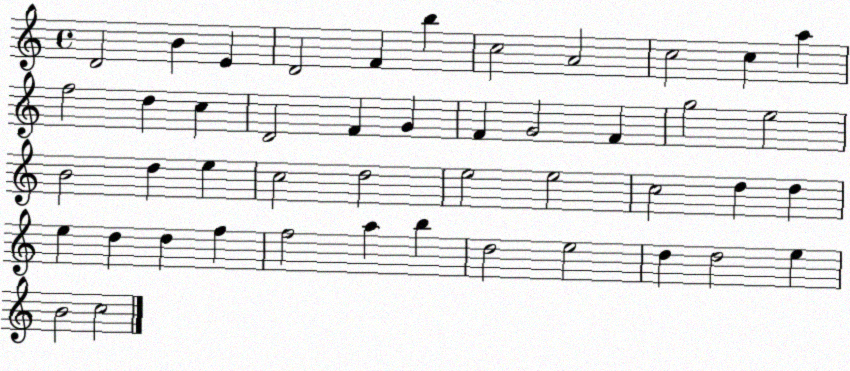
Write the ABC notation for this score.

X:1
T:
M:C
L:1/8
K:C
D4 B2 E2 | D4 F2 b2 | c4 A4 | c4 c2 a2 |
f4 d2 c2 | D4 F2 G2 | F2 G4 F2 | g4 e4 |
B4 d2 e2 | c4 d4 | e4 e4 | c4 d2 d2 |
e2 d2 d2 f2 | f4 a2 b2 | d4 e4 | d2 d4 e2 |
B4 c4 |]